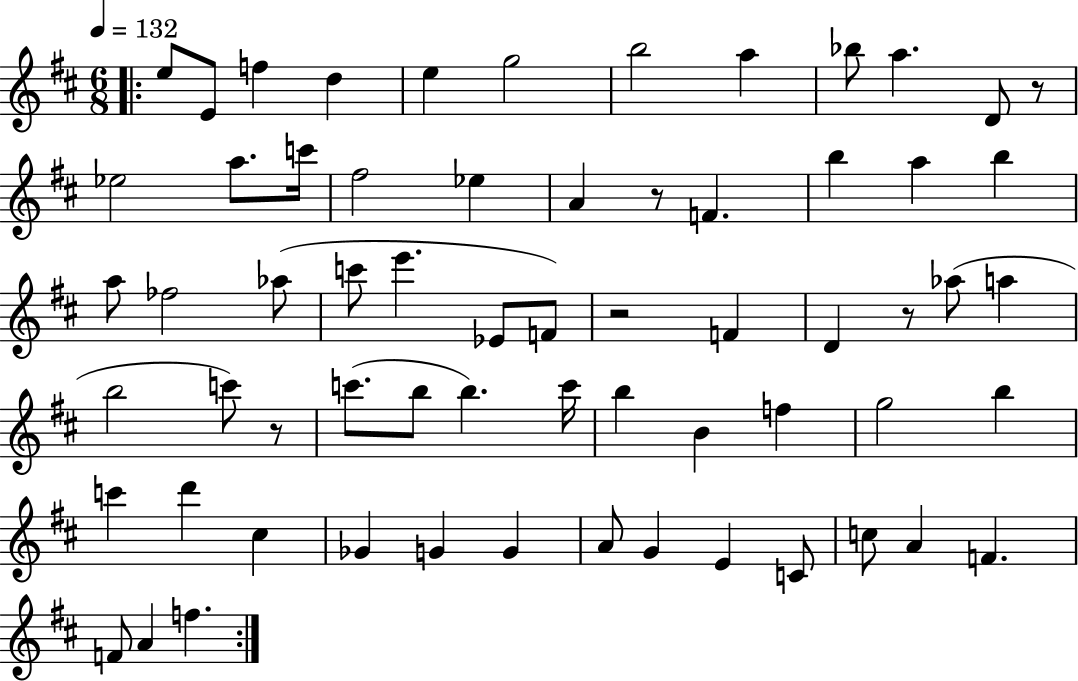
X:1
T:
M:6/8
L:1/8
Q:1/4=132
K:D
|: e E =f2 d2 | e2 g4 | b4 a2 | _b a3 D z |
_e4 a3/2 =c'/2 | f4 _e2 | A2 z =F3 | b2 a2 b2 |
a _f4 (_a | =c' e'3 _E =F) | z4 =F2 | D2 z (_a =a2 |
b4 =c') z | (=c'3/2 b b3) =c'/2 | b2 B2 =f2 | g4 b2 |
=c'2 d'2 ^c2 | _G2 =G2 =G2 | A G2 E2 =C | =c A2 =F3 |
=F A2 =f3 :|